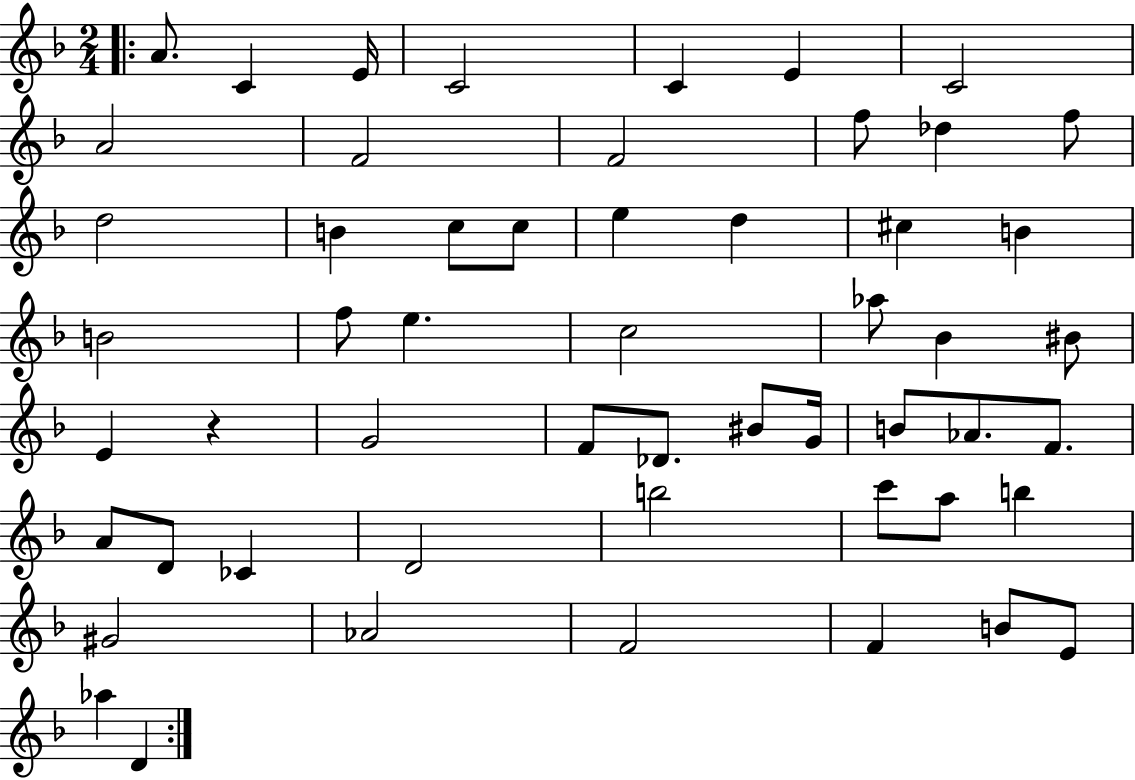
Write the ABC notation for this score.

X:1
T:
M:2/4
L:1/8
K:F
|: A3/2 C2 E/2 | C4 | C2 E2 | C4 |
A4 | F4 | F4 | f _d2 f |
d4 | =B2 c c | e2 d2 | ^c2 =B2 |
=B4 | f e3 | c4 | _a B2 ^B |
E2 z2 | G4 | F _D3/2 ^B G/2 | =B _A3/2 F3/2 |
A D _C2 | D4 | =b4 | c' a =b2 |
^G4 | _A4 | F4 | F2 =B E |
_a2 D2 :|